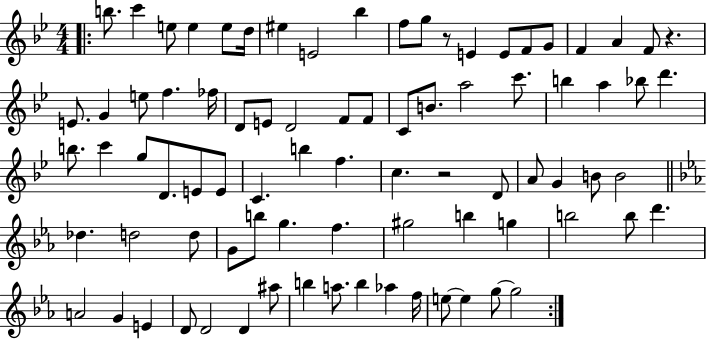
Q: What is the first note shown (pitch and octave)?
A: B5